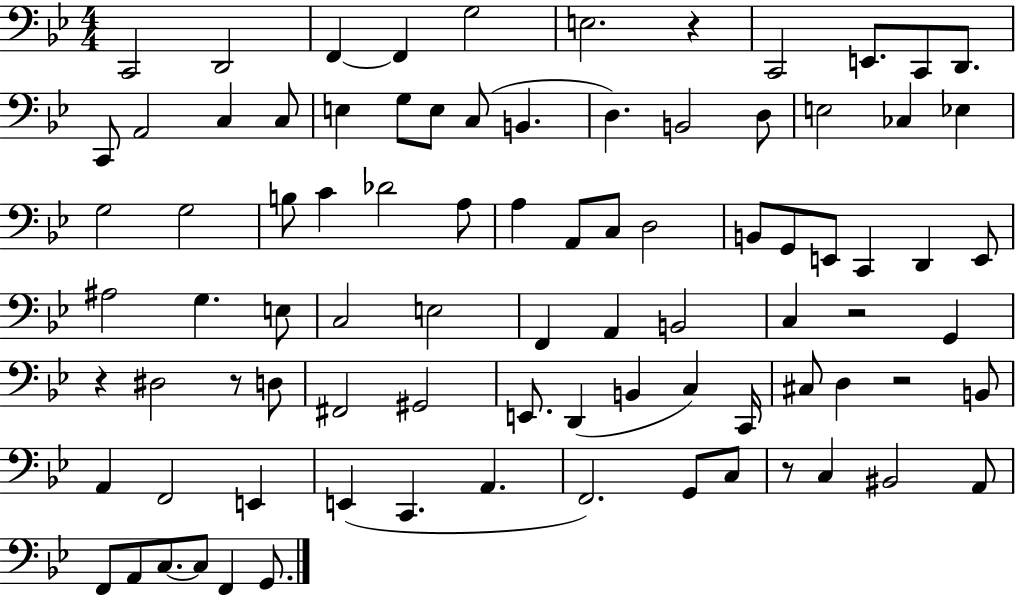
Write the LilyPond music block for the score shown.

{
  \clef bass
  \numericTimeSignature
  \time 4/4
  \key bes \major
  c,2 d,2 | f,4~ f,4 g2 | e2. r4 | c,2 e,8. c,8 d,8. | \break c,8 a,2 c4 c8 | e4 g8 e8 c8( b,4. | d4.) b,2 d8 | e2 ces4 ees4 | \break g2 g2 | b8 c'4 des'2 a8 | a4 a,8 c8 d2 | b,8 g,8 e,8 c,4 d,4 e,8 | \break ais2 g4. e8 | c2 e2 | f,4 a,4 b,2 | c4 r2 g,4 | \break r4 dis2 r8 d8 | fis,2 gis,2 | e,8. d,4( b,4 c4) c,16 | cis8 d4 r2 b,8 | \break a,4 f,2 e,4 | e,4( c,4. a,4. | f,2.) g,8 c8 | r8 c4 bis,2 a,8 | \break f,8 a,8 c8.~ c8 f,4 g,8. | \bar "|."
}